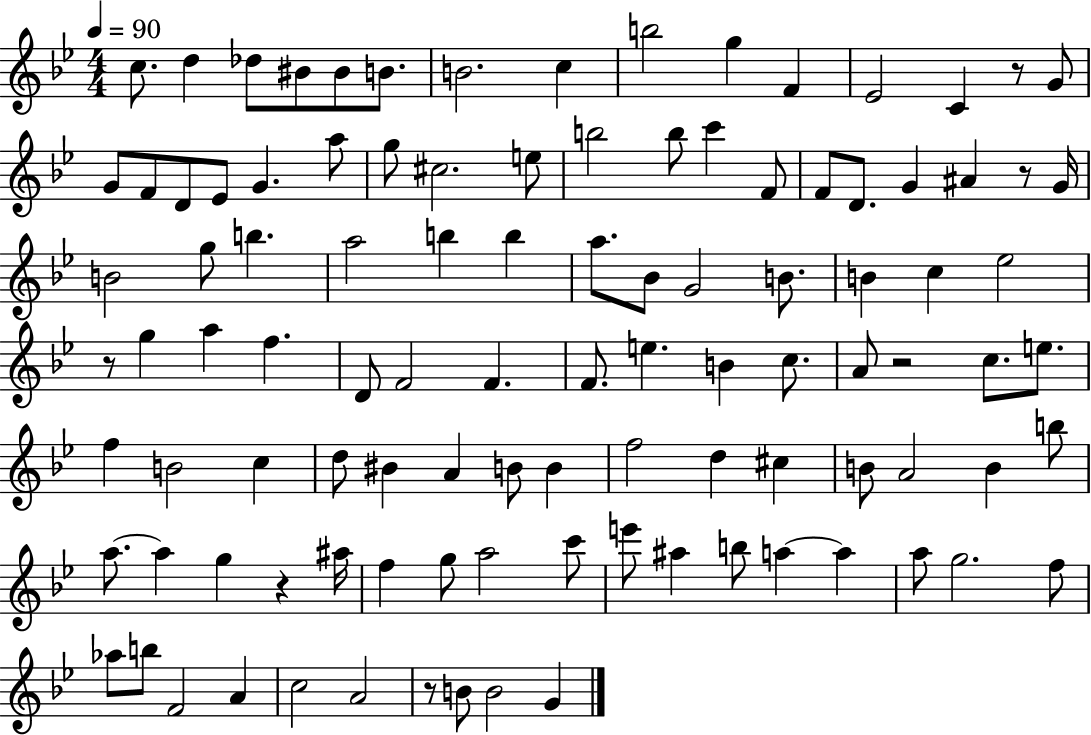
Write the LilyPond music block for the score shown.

{
  \clef treble
  \numericTimeSignature
  \time 4/4
  \key bes \major
  \tempo 4 = 90
  c''8. d''4 des''8 bis'8 bis'8 b'8. | b'2. c''4 | b''2 g''4 f'4 | ees'2 c'4 r8 g'8 | \break g'8 f'8 d'8 ees'8 g'4. a''8 | g''8 cis''2. e''8 | b''2 b''8 c'''4 f'8 | f'8 d'8. g'4 ais'4 r8 g'16 | \break b'2 g''8 b''4. | a''2 b''4 b''4 | a''8. bes'8 g'2 b'8. | b'4 c''4 ees''2 | \break r8 g''4 a''4 f''4. | d'8 f'2 f'4. | f'8. e''4. b'4 c''8. | a'8 r2 c''8. e''8. | \break f''4 b'2 c''4 | d''8 bis'4 a'4 b'8 b'4 | f''2 d''4 cis''4 | b'8 a'2 b'4 b''8 | \break a''8.~ a''4 g''4 r4 ais''16 | f''4 g''8 a''2 c'''8 | e'''8 ais''4 b''8 a''4~ a''4 | a''8 g''2. f''8 | \break aes''8 b''8 f'2 a'4 | c''2 a'2 | r8 b'8 b'2 g'4 | \bar "|."
}